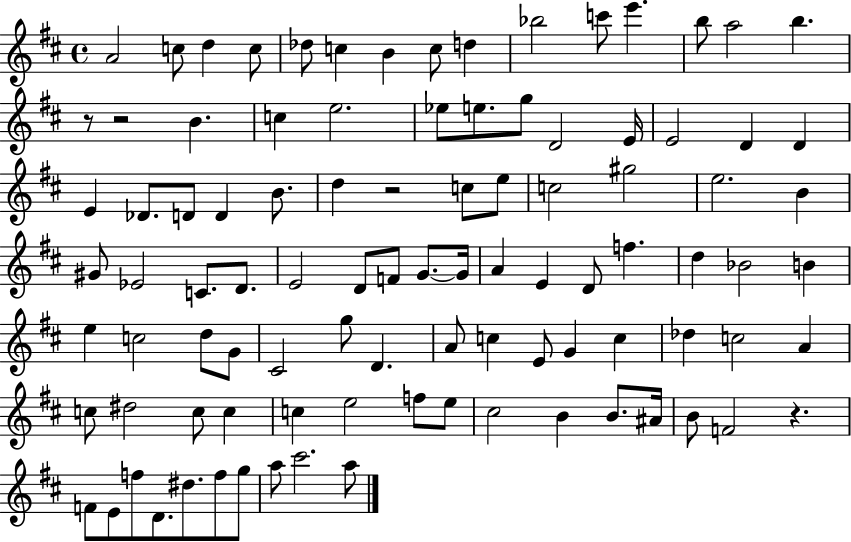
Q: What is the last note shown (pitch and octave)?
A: A5